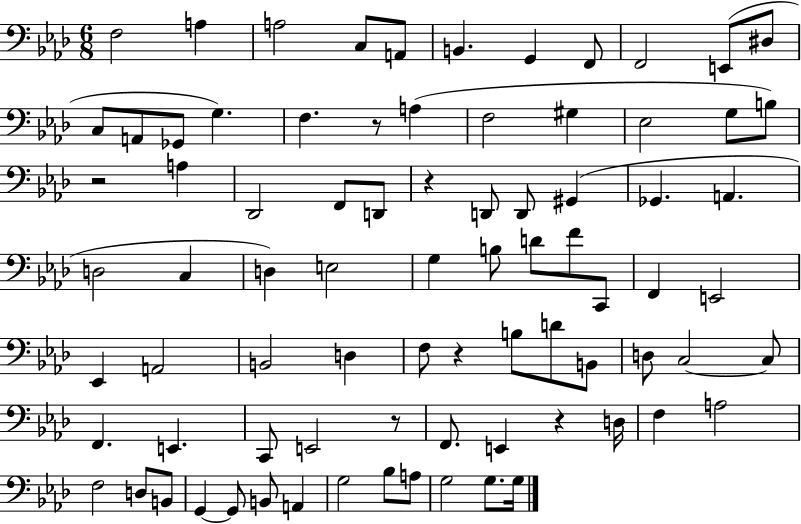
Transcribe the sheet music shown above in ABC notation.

X:1
T:
M:6/8
L:1/8
K:Ab clef=bass
F,4 =A,2 | =A,4 C, =A,, | =B,,3 G,,2 F,, | F,,4 (=E,, ^D, |
C, =A,, _G,, =G,3) | F,3 z (=A,2 | F,4 ^G,2 | E,4 G, =B,) |
z4 =A,2 | D,,4 F,, =D,, | z2 =D,, =D,, (^G,,2 | _G,,3 =A,,3 |
=D,4 C,2 | =D,2) =E,4 | G,2 =B, =D F C,, | F,,2 =E,,4 |
E,,2 =A,,4 | =B,,4 =D,2 | F, z2 =B, =D =B,, | =D, C,4- C, |
F,,3 =E,,3 | C,, =E,,4 z | F,,3/2 =E,,2 z2 =D,/2 | F,2 =A,4 |
F,4 =D, =B,, | G,,2- G,, =B,, =A,,2 | G,4 B, =A, | G,4 G,3/2 G,/2 |]